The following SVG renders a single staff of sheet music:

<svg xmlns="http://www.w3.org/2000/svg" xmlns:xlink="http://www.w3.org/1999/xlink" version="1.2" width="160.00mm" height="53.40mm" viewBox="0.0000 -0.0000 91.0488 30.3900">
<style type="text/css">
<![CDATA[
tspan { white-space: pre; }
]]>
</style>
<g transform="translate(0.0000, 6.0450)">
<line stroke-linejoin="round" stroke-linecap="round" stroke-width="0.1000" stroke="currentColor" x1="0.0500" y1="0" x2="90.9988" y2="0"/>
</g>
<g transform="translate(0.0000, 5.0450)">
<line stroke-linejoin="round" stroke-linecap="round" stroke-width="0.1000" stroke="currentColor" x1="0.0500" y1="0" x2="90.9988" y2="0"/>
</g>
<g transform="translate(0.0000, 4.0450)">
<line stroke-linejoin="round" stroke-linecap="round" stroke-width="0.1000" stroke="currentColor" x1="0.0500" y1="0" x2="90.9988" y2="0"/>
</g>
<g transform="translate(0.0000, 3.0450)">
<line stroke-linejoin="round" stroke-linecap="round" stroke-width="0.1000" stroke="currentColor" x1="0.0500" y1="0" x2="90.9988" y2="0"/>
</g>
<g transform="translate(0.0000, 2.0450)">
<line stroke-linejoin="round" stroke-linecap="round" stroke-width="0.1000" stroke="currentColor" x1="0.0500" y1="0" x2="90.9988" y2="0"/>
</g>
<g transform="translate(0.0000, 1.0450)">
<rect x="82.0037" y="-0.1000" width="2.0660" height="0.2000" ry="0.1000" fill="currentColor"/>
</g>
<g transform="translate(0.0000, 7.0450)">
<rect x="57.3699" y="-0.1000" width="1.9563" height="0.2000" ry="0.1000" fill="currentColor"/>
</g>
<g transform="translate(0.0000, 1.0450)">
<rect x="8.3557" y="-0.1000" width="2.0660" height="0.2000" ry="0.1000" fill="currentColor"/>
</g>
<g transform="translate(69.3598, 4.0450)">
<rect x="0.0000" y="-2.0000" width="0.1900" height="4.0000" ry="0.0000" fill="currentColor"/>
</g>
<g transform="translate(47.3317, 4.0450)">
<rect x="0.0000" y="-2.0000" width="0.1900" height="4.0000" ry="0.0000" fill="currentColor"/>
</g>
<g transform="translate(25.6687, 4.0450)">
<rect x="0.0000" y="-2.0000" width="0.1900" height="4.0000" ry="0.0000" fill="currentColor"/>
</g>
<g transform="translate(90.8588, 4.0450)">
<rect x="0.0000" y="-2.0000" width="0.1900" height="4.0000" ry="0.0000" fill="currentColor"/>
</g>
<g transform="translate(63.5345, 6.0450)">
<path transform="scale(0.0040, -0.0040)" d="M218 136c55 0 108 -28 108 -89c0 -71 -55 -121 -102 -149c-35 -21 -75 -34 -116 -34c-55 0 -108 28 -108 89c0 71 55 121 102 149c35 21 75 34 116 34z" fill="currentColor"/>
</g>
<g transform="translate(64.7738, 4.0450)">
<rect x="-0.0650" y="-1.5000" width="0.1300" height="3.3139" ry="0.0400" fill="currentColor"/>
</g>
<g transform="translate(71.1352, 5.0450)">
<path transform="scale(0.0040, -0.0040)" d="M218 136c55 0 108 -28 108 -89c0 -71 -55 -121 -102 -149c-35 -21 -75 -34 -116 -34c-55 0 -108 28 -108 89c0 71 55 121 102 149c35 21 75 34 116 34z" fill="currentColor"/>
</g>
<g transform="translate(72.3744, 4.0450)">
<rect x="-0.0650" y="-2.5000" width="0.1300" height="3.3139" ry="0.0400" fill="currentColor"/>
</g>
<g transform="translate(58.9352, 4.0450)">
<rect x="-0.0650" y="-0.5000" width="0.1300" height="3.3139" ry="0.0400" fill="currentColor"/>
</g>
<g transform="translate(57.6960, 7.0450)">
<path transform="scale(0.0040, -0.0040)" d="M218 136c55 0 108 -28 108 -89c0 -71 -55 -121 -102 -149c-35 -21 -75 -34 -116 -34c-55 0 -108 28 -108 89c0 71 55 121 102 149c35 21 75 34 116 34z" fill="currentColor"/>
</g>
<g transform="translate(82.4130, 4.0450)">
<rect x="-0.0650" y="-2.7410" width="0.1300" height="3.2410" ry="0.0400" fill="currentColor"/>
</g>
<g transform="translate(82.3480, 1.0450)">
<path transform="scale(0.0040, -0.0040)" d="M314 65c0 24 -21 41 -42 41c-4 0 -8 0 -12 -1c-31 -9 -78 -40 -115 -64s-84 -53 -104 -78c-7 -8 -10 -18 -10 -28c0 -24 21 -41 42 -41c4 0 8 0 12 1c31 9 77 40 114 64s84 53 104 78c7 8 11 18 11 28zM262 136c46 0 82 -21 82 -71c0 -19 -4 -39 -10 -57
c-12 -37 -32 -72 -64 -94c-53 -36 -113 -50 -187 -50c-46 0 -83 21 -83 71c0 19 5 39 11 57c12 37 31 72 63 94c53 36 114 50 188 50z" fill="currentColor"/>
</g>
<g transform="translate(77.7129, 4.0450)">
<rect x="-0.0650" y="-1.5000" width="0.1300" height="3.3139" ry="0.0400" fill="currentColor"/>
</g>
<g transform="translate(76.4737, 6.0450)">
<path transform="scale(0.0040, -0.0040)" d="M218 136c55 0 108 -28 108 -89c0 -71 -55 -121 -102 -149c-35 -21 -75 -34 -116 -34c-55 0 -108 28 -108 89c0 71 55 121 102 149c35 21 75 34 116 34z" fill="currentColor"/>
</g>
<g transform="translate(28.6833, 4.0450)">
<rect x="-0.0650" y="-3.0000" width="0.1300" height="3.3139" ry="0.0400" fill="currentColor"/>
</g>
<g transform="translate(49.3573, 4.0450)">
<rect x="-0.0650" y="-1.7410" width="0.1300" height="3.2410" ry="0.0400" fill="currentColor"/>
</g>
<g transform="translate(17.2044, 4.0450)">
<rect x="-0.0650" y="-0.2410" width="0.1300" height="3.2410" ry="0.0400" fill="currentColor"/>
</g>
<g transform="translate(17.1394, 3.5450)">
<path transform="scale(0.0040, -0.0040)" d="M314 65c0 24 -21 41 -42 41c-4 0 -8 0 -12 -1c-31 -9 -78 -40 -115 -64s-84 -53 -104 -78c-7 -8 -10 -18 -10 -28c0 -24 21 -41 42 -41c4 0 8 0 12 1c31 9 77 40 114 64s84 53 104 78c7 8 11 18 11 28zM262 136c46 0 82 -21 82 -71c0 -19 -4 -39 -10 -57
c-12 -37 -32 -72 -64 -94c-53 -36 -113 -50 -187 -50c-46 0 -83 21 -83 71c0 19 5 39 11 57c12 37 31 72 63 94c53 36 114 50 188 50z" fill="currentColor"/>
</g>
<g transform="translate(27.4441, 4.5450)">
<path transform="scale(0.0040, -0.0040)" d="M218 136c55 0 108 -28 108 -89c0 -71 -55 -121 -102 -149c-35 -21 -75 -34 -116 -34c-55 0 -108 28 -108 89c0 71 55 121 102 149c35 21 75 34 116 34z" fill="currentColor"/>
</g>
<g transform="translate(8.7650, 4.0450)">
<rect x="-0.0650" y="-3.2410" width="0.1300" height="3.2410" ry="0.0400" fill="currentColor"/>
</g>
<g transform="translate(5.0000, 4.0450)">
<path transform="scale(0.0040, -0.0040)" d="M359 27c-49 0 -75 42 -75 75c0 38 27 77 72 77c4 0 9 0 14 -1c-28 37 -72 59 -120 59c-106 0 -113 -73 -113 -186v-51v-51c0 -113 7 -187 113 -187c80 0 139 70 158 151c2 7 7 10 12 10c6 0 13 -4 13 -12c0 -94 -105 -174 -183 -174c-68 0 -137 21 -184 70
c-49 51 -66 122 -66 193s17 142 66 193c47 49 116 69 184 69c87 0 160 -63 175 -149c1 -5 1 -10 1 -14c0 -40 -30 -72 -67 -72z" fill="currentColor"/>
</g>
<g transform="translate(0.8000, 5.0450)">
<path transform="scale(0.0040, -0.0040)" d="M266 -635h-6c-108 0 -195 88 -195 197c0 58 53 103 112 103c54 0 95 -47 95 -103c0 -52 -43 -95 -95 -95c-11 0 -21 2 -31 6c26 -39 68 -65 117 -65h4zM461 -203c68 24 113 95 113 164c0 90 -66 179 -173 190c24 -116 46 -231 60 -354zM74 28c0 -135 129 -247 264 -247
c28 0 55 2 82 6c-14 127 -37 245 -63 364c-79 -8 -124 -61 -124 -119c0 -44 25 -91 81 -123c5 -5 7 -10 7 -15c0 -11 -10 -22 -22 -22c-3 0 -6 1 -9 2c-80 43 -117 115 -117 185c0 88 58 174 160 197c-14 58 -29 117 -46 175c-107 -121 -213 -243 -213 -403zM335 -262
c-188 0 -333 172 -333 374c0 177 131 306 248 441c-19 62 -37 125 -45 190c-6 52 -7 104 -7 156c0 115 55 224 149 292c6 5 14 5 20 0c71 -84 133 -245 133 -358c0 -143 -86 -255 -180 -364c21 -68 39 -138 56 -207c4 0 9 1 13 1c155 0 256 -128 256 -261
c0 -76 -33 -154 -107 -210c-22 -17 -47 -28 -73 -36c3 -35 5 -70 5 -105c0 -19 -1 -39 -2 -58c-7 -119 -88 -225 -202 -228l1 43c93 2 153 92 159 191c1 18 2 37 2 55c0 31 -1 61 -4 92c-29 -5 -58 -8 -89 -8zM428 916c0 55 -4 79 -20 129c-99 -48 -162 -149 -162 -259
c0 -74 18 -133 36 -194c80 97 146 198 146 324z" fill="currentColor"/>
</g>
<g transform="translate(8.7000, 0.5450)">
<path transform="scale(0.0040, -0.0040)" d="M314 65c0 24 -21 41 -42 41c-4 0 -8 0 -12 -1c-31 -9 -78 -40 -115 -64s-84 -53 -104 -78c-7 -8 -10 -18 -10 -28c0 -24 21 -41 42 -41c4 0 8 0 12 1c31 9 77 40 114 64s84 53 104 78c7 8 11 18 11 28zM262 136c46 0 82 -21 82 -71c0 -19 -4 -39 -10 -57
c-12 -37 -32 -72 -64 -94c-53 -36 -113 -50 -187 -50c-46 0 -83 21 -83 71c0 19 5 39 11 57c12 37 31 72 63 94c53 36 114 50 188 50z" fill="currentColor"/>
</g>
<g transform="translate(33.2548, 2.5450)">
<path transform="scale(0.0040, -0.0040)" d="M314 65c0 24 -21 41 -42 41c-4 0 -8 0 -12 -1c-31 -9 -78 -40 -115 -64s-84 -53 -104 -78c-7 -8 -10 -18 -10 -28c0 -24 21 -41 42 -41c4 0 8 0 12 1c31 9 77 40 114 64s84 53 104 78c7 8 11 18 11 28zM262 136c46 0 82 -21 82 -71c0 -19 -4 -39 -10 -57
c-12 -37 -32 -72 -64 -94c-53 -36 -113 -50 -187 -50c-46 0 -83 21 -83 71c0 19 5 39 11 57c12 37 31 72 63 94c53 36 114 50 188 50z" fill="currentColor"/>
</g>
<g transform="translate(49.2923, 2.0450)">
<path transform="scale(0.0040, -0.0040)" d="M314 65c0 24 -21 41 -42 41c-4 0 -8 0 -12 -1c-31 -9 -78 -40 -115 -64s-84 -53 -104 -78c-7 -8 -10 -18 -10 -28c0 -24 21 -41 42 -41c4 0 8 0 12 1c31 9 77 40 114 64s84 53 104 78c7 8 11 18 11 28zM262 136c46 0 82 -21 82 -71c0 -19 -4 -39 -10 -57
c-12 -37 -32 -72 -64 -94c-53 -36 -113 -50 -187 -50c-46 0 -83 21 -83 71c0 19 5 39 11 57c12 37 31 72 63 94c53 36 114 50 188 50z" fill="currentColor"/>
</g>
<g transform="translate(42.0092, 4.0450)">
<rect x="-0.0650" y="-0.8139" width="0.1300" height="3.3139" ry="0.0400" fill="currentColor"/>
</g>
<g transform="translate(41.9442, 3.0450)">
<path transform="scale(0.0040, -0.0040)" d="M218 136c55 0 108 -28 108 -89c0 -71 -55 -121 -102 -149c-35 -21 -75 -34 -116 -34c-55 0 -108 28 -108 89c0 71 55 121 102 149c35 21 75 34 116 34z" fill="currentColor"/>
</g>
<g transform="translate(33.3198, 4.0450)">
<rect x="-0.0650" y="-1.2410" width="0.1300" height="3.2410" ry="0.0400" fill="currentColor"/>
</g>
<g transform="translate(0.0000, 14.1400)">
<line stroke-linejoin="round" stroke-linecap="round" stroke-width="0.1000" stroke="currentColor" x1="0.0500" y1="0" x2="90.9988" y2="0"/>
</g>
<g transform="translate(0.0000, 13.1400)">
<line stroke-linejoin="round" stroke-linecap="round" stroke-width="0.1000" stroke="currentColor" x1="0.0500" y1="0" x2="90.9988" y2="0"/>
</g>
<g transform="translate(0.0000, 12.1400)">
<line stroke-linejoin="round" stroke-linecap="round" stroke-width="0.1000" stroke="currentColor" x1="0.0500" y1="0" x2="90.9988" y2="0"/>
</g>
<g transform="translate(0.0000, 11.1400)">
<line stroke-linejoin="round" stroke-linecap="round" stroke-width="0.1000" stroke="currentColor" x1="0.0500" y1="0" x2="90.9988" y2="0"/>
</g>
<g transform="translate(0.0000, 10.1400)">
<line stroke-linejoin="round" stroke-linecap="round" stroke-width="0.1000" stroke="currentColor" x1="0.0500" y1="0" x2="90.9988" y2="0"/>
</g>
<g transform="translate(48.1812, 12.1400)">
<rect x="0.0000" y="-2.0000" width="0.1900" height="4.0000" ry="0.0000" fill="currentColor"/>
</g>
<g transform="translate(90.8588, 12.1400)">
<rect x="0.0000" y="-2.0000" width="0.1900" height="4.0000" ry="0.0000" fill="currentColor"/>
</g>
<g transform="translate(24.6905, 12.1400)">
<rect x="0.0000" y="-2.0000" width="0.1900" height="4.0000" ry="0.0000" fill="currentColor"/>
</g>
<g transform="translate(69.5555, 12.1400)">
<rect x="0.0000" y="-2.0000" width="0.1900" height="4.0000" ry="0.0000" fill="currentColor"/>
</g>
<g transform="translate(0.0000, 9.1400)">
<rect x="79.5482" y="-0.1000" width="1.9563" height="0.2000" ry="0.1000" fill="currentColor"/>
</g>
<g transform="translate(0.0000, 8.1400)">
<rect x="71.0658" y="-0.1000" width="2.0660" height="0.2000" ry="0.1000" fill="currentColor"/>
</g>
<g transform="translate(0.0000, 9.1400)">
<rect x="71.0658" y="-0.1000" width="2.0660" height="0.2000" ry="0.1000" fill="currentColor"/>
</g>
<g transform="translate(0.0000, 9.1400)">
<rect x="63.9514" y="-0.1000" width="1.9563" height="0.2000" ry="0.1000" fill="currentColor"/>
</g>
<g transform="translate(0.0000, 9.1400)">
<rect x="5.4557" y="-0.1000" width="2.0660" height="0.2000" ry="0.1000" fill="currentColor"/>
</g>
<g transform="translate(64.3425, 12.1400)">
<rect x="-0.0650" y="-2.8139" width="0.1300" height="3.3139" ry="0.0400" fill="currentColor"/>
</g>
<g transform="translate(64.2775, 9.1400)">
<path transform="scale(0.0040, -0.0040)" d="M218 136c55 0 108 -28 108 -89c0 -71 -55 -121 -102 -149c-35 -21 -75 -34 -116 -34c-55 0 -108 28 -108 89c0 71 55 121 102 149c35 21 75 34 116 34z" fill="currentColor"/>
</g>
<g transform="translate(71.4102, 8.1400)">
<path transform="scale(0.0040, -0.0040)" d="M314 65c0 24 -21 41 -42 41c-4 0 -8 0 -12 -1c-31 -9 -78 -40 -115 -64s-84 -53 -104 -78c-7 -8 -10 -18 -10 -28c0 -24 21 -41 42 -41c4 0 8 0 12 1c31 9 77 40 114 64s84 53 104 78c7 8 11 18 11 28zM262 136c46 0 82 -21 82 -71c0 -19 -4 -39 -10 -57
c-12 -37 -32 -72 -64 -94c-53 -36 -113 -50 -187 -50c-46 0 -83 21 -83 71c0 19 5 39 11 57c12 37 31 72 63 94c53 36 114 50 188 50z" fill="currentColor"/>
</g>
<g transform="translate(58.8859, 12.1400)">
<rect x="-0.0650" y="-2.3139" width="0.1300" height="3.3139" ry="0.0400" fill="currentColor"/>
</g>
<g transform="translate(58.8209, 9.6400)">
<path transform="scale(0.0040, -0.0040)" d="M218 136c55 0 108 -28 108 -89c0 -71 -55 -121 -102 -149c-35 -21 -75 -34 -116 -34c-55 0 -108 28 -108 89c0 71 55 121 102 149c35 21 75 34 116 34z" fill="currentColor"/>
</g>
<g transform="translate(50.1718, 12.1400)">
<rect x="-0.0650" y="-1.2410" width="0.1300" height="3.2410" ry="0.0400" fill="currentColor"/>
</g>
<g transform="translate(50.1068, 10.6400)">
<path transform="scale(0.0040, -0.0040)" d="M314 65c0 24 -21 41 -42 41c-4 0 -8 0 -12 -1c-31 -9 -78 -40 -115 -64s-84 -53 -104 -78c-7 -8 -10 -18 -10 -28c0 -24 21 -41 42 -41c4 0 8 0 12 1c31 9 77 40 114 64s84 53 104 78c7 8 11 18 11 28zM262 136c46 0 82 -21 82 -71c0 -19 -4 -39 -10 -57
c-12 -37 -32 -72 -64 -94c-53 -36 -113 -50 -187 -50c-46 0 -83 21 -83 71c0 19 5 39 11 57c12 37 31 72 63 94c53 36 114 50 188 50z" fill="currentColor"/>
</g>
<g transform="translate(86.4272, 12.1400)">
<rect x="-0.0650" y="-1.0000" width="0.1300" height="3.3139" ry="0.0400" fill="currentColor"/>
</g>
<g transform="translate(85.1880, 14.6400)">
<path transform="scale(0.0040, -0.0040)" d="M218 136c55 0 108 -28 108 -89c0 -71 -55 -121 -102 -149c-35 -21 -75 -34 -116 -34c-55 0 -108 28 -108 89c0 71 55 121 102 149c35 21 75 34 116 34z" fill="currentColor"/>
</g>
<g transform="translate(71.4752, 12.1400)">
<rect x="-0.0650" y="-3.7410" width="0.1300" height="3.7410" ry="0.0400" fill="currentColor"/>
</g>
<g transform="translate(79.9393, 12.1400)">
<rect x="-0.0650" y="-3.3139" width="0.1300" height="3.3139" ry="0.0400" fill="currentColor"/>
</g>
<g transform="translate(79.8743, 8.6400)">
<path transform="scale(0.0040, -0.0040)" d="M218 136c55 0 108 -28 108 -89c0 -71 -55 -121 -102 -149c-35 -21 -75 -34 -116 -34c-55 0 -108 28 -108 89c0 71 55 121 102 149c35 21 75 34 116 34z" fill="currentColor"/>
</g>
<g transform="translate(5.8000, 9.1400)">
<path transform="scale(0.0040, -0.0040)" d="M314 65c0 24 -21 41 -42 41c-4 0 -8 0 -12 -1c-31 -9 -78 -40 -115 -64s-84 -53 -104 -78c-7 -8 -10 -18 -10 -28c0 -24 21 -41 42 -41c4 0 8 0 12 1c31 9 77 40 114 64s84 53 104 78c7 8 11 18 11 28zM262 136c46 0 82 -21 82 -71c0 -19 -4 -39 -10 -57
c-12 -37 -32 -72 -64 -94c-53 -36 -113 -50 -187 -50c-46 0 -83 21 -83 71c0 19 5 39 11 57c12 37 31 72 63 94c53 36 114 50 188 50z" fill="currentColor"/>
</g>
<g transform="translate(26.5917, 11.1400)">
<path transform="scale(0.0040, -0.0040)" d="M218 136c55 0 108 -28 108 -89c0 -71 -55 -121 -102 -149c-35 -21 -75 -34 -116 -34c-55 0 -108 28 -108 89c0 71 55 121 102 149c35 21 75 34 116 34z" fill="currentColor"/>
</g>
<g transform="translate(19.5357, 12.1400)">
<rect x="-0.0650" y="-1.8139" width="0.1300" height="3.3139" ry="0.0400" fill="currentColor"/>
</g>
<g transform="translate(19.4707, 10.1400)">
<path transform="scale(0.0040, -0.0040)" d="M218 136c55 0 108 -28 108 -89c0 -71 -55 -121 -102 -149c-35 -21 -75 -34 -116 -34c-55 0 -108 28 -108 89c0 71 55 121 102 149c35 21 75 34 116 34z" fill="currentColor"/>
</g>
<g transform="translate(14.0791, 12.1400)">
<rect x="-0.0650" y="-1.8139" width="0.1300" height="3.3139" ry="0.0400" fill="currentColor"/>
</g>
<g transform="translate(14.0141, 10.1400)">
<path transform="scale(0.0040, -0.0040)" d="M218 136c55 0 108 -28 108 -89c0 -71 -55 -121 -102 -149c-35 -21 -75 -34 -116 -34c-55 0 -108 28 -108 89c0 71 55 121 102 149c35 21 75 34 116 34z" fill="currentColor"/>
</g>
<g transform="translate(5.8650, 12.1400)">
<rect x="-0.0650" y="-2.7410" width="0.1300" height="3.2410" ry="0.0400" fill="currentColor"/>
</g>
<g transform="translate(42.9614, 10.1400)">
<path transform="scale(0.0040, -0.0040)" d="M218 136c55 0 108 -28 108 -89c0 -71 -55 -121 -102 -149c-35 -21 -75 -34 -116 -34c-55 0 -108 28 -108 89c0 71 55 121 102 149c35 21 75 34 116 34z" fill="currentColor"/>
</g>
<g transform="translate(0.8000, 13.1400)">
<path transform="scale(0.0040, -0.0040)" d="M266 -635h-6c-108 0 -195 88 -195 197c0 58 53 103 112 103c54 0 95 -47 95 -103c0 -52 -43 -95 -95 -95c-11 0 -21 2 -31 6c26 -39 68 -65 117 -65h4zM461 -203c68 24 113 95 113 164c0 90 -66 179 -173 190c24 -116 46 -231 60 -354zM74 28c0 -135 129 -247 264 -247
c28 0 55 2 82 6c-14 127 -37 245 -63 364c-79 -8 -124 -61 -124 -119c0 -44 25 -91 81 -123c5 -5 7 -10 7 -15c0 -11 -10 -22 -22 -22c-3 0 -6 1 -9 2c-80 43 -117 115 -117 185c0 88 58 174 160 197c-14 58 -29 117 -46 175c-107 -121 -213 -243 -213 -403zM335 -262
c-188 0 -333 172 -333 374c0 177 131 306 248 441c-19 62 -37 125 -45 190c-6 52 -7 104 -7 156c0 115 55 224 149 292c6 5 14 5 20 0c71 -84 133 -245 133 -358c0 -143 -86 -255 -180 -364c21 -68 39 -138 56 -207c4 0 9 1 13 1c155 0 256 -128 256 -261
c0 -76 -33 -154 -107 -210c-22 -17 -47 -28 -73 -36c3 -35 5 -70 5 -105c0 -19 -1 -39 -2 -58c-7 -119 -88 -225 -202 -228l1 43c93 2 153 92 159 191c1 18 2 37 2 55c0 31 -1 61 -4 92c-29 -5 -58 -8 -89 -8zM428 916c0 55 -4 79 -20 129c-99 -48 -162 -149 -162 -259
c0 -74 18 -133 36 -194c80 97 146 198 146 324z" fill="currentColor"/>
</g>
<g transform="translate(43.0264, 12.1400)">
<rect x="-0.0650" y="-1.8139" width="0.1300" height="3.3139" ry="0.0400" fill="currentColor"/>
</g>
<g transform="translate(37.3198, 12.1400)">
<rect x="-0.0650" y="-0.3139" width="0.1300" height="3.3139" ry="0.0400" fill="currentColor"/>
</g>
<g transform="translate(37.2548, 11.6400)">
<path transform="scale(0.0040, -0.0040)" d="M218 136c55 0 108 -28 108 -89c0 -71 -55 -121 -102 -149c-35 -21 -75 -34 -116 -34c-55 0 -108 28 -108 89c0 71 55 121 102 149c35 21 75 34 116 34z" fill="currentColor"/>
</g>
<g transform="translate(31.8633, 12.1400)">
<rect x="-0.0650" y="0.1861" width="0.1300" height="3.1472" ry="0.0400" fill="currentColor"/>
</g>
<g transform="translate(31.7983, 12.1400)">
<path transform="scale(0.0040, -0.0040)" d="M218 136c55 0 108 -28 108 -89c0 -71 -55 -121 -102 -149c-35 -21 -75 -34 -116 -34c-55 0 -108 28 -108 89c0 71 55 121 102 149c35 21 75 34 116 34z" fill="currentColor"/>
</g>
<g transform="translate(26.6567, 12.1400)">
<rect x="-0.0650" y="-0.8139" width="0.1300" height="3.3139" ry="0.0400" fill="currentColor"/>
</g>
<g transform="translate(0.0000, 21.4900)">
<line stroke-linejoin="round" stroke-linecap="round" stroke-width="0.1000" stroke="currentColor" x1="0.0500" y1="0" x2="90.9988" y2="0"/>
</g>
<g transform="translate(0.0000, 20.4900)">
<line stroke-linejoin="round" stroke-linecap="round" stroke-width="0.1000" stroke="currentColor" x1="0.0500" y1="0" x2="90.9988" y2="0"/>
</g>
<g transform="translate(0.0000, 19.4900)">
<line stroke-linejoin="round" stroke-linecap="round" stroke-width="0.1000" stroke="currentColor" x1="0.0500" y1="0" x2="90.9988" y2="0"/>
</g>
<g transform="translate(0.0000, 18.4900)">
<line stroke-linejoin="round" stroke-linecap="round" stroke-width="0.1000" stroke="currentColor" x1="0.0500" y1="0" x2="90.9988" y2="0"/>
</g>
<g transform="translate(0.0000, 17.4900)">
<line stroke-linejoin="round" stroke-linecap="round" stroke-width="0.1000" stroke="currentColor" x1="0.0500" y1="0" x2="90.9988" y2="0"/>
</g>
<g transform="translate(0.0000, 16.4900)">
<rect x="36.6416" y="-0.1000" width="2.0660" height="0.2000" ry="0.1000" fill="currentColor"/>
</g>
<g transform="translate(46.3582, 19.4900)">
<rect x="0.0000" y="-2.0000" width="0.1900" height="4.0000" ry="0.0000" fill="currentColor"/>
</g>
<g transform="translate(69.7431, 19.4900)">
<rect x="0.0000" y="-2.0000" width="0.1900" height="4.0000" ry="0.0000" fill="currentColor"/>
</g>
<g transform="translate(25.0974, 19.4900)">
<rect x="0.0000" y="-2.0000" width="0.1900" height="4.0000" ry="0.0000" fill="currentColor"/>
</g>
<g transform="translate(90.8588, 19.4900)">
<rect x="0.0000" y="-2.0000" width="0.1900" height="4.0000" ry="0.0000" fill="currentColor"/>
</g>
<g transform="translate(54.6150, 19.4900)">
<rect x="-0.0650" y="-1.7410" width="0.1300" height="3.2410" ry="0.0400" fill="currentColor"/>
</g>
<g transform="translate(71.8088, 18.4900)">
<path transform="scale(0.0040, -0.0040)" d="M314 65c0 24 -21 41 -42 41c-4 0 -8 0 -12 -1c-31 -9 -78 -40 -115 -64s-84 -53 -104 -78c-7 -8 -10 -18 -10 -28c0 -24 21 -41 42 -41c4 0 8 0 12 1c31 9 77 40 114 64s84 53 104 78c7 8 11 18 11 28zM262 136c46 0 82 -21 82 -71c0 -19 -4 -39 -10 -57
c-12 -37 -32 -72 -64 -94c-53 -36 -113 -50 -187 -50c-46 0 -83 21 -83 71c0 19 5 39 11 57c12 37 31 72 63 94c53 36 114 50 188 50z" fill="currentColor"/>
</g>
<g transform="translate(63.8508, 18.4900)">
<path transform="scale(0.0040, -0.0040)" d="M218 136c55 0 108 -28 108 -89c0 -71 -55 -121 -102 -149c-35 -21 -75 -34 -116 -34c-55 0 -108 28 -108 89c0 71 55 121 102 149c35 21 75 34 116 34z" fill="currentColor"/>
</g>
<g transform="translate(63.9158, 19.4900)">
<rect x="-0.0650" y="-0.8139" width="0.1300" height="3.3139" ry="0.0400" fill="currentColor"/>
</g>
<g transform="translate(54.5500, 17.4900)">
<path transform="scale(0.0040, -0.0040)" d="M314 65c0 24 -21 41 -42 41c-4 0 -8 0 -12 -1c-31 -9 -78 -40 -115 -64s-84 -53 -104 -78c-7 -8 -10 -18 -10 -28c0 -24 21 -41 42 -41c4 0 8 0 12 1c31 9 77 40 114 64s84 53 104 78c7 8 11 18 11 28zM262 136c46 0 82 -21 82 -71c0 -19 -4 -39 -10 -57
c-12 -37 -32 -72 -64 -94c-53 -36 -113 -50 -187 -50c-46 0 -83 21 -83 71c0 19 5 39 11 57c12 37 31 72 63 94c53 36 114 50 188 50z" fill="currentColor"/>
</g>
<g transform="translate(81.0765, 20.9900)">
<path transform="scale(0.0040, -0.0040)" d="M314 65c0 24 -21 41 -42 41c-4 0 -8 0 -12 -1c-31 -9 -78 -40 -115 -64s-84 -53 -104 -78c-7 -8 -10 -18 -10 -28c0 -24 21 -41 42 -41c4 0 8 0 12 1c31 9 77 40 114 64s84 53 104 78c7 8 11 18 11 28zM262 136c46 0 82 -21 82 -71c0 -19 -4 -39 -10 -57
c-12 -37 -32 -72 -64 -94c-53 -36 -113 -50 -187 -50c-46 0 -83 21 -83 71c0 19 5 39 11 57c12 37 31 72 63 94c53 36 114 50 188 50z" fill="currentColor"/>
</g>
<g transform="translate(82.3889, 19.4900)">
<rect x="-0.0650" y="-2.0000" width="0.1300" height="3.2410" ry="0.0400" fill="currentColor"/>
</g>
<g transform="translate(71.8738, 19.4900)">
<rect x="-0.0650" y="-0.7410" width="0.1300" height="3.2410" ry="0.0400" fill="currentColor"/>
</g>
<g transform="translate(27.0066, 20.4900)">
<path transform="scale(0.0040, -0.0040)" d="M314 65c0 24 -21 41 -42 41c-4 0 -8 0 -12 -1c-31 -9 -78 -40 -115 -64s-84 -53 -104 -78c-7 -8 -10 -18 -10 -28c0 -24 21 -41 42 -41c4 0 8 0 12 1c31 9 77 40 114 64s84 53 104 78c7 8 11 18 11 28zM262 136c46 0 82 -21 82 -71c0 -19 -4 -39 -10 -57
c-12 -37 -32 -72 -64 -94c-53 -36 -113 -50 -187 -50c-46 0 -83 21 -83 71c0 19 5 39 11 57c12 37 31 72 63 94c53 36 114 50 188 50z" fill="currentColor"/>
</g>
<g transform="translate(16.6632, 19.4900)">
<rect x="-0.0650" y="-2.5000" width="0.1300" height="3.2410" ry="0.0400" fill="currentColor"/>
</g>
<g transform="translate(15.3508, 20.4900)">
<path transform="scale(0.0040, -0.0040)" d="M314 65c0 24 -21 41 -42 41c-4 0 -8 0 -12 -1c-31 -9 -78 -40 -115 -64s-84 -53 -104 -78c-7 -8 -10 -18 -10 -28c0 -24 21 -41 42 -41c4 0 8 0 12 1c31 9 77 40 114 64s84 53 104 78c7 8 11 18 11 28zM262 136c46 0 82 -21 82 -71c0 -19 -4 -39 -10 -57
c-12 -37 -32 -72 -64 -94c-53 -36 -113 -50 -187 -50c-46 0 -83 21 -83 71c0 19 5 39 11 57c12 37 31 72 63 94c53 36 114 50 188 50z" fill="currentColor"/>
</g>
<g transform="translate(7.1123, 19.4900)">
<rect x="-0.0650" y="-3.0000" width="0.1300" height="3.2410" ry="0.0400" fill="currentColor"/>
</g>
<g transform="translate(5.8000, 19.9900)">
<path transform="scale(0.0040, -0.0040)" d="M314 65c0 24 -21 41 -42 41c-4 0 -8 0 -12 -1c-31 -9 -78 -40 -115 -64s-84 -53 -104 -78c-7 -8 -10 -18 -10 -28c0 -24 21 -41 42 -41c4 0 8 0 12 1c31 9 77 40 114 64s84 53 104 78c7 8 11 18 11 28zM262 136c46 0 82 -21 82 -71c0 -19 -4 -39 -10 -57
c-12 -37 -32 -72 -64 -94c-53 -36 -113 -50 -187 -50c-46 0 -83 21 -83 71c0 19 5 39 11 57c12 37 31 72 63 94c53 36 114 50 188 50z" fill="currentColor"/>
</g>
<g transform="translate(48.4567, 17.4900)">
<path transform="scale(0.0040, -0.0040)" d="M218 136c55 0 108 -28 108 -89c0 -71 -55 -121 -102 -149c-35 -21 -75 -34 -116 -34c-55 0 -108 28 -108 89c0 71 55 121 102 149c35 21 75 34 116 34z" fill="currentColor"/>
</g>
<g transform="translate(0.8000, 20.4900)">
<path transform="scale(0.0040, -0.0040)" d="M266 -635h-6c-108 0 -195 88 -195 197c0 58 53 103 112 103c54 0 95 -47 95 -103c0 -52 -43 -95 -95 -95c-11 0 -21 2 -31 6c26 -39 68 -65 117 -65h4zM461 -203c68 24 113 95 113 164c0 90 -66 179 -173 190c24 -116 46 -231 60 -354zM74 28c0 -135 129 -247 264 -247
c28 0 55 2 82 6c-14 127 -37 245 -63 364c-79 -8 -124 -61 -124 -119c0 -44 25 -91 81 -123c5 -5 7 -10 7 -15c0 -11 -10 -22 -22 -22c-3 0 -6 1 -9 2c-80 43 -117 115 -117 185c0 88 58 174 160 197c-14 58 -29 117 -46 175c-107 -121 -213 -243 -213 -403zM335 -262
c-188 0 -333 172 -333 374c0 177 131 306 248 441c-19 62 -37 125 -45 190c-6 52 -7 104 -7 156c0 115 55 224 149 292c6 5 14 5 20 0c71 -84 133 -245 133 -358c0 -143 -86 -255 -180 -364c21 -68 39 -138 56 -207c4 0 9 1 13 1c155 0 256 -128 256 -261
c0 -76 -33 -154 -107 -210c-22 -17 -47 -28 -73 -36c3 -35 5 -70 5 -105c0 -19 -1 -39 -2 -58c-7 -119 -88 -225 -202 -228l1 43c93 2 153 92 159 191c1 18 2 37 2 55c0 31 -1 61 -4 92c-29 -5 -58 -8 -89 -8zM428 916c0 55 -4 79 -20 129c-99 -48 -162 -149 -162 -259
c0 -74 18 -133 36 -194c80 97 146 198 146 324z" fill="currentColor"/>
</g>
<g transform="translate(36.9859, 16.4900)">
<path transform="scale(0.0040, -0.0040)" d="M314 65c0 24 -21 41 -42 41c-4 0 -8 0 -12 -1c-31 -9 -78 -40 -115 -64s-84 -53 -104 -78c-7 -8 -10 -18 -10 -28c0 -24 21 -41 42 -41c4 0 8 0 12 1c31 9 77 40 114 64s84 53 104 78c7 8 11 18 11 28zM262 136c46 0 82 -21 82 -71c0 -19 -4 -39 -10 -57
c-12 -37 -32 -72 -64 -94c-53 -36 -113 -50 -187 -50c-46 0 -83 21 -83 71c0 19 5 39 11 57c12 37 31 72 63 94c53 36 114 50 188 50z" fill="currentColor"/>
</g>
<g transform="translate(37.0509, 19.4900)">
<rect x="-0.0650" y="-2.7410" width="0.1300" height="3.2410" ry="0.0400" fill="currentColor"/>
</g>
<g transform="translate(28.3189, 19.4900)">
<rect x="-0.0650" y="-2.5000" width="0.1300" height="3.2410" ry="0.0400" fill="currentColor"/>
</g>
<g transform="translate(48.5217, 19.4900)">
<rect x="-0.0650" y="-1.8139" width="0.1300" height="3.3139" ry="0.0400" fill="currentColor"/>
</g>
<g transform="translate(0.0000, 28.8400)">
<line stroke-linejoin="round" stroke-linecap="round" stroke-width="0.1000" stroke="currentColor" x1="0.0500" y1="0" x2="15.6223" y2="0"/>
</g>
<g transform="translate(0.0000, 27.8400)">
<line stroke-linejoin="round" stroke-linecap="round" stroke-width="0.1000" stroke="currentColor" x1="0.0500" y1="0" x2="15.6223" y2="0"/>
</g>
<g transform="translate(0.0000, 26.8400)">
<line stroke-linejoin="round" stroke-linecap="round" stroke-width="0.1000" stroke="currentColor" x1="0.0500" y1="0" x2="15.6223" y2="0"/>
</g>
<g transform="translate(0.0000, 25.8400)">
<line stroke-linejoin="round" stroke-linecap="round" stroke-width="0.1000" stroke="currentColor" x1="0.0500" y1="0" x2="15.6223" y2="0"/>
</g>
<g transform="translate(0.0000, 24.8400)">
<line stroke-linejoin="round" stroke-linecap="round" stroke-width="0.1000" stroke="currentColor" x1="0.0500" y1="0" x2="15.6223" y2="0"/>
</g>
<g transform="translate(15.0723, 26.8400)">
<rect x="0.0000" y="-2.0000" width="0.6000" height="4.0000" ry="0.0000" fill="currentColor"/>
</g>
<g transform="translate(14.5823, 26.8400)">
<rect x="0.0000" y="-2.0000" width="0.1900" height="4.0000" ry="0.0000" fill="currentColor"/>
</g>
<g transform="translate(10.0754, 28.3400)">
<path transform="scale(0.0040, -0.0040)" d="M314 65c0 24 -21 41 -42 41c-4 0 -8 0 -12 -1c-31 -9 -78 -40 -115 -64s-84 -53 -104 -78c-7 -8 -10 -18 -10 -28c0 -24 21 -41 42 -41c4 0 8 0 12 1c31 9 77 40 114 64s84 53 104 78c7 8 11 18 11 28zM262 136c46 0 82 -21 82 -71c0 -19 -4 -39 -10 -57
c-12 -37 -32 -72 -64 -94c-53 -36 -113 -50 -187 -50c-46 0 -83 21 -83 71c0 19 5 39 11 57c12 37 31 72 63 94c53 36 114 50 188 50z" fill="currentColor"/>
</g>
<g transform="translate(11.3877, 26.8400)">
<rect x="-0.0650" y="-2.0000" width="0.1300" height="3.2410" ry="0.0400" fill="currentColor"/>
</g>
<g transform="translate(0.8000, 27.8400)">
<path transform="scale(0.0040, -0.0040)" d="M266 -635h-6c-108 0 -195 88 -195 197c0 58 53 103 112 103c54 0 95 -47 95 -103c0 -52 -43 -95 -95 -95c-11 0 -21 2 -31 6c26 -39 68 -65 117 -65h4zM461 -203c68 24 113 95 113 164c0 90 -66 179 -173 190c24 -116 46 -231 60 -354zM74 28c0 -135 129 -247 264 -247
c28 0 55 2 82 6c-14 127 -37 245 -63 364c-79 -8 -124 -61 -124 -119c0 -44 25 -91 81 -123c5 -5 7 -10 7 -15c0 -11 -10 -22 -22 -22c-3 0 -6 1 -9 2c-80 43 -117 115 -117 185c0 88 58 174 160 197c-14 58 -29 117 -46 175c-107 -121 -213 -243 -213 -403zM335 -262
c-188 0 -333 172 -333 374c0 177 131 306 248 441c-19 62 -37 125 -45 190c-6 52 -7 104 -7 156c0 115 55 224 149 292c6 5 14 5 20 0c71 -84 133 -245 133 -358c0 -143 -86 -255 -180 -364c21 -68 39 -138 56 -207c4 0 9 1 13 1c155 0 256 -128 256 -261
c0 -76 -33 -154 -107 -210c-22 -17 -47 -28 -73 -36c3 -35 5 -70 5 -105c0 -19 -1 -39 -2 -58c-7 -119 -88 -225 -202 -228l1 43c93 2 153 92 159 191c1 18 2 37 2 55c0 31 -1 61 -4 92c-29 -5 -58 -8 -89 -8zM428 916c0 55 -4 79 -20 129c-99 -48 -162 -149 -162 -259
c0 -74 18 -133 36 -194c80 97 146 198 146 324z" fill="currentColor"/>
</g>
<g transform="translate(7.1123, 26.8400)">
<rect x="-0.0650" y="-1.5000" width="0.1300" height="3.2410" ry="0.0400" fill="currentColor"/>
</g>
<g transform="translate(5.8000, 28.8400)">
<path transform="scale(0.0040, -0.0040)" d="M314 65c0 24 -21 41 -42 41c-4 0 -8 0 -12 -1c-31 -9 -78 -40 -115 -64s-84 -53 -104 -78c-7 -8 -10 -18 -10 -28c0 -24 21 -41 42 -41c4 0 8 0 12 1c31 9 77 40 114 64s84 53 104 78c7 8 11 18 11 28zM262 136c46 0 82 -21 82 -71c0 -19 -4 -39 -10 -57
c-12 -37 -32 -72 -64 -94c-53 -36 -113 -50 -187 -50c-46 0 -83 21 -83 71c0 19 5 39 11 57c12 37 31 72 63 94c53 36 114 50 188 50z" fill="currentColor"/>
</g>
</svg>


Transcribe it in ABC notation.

X:1
T:
M:C
L:1/8
K:C
b4 c4 | A2 e4 d2 | f4 C2 E2 | G2 E2 a4 |
a4 f2 f2 | d2 B2 c2 f2 | e4 g2 a2 | c'4 b2 D2 |
A4 G4 | G4 a4 | f2 f4 d2 | d4 F4 |
E4 F4 |]